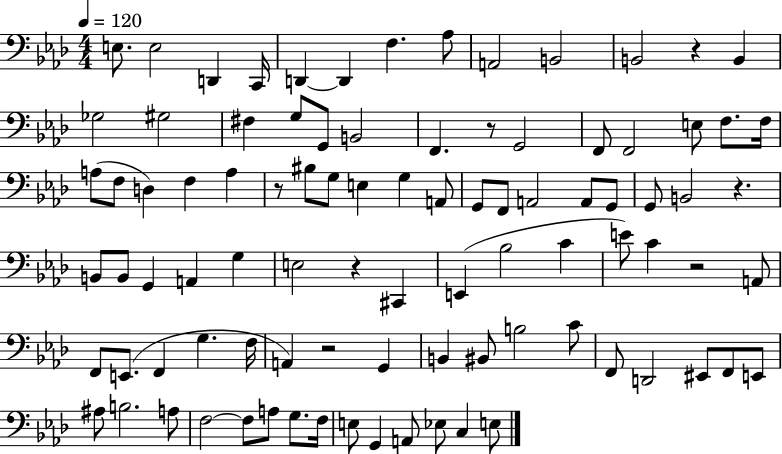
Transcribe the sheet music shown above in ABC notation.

X:1
T:
M:4/4
L:1/8
Q:1/4=120
K:Ab clef=bass
=E,3/2 =E,4 =D,,2 C,,/2 | =D,,2- =D,,2 F,3 A, | =A,,4 =B,,4 | =B,,4 z2 =B,,2 |
_G,4 ^G,4 | ^F,2 G, G,, =B,,4 | F,,3 z G,,4 | F,, F,,4 =E, F,3/2 F,/2 |
(=A, F, =D,2) F,2 =A,2 | z ^B, G, =E,2 G,2 =A,, | G,, F,, =A,,4 =A,, G,, | G,, =B,,4 z3 |
=B,, =B,, G,,2 =A,,2 G,2 | =E,4 z2 ^C,,2 | (=E,,2 B,4 C2 | =E) C2 z4 =A,, |
F,, (=E,,3/2 F,,2 G,3 F,/2 | =A,,2) z4 G,,2 | =B,,2 ^B,, =B,4 C | F,, =D,,4 ^E,, F,, =E,, |
^A, =B,6 =A, | F,4- F, =A, G,3/2 F,/2 | =E, G,,2 =A,, _E, C,2 =E, |]